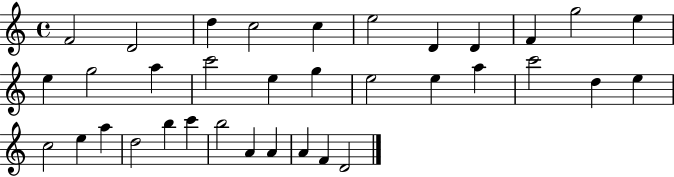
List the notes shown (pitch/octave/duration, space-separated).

F4/h D4/h D5/q C5/h C5/q E5/h D4/q D4/q F4/q G5/h E5/q E5/q G5/h A5/q C6/h E5/q G5/q E5/h E5/q A5/q C6/h D5/q E5/q C5/h E5/q A5/q D5/h B5/q C6/q B5/h A4/q A4/q A4/q F4/q D4/h